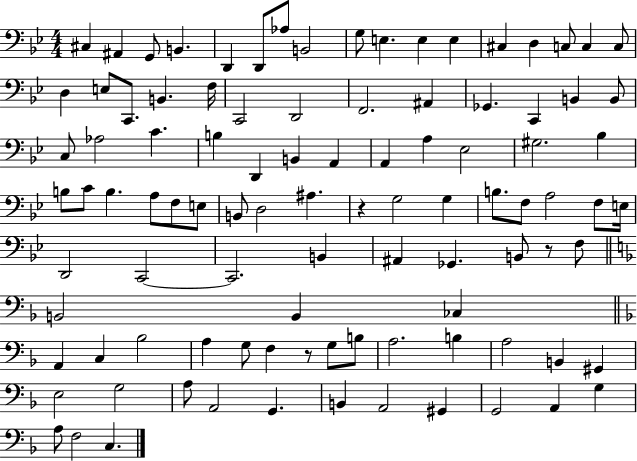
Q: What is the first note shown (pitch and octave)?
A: C#3